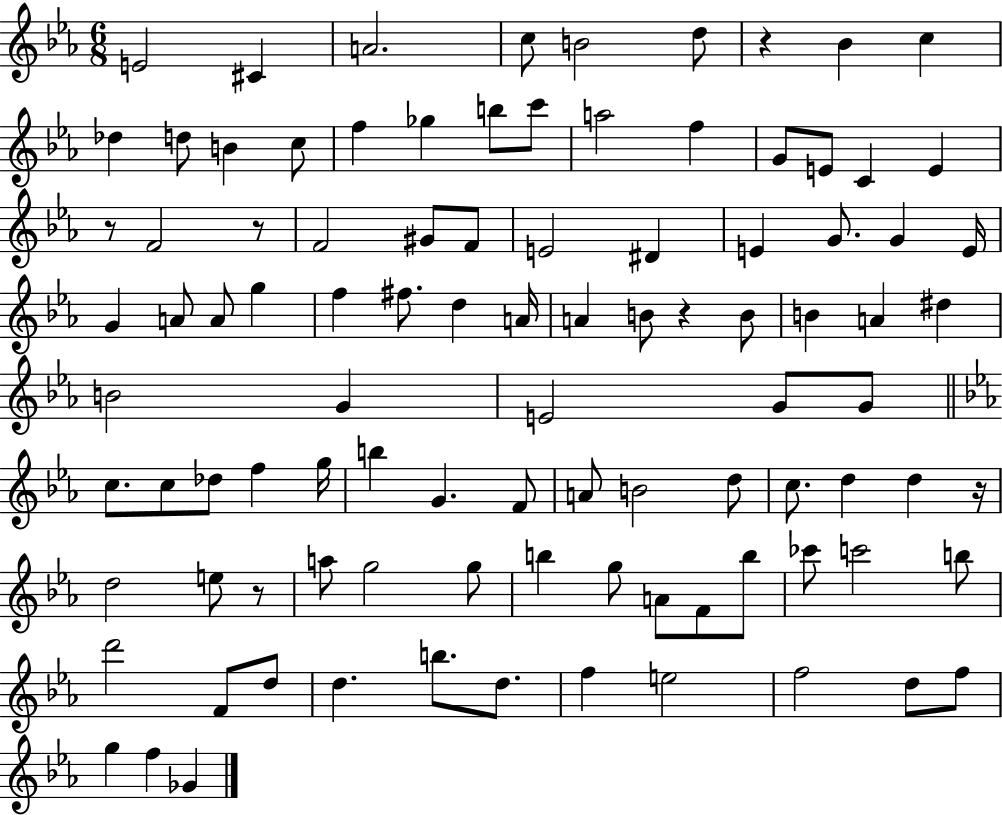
E4/h C#4/q A4/h. C5/e B4/h D5/e R/q Bb4/q C5/q Db5/q D5/e B4/q C5/e F5/q Gb5/q B5/e C6/e A5/h F5/q G4/e E4/e C4/q E4/q R/e F4/h R/e F4/h G#4/e F4/e E4/h D#4/q E4/q G4/e. G4/q E4/s G4/q A4/e A4/e G5/q F5/q F#5/e. D5/q A4/s A4/q B4/e R/q B4/e B4/q A4/q D#5/q B4/h G4/q E4/h G4/e G4/e C5/e. C5/e Db5/e F5/q G5/s B5/q G4/q. F4/e A4/e B4/h D5/e C5/e. D5/q D5/q R/s D5/h E5/e R/e A5/e G5/h G5/e B5/q G5/e A4/e F4/e B5/e Cb6/e C6/h B5/e D6/h F4/e D5/e D5/q. B5/e. D5/e. F5/q E5/h F5/h D5/e F5/e G5/q F5/q Gb4/q